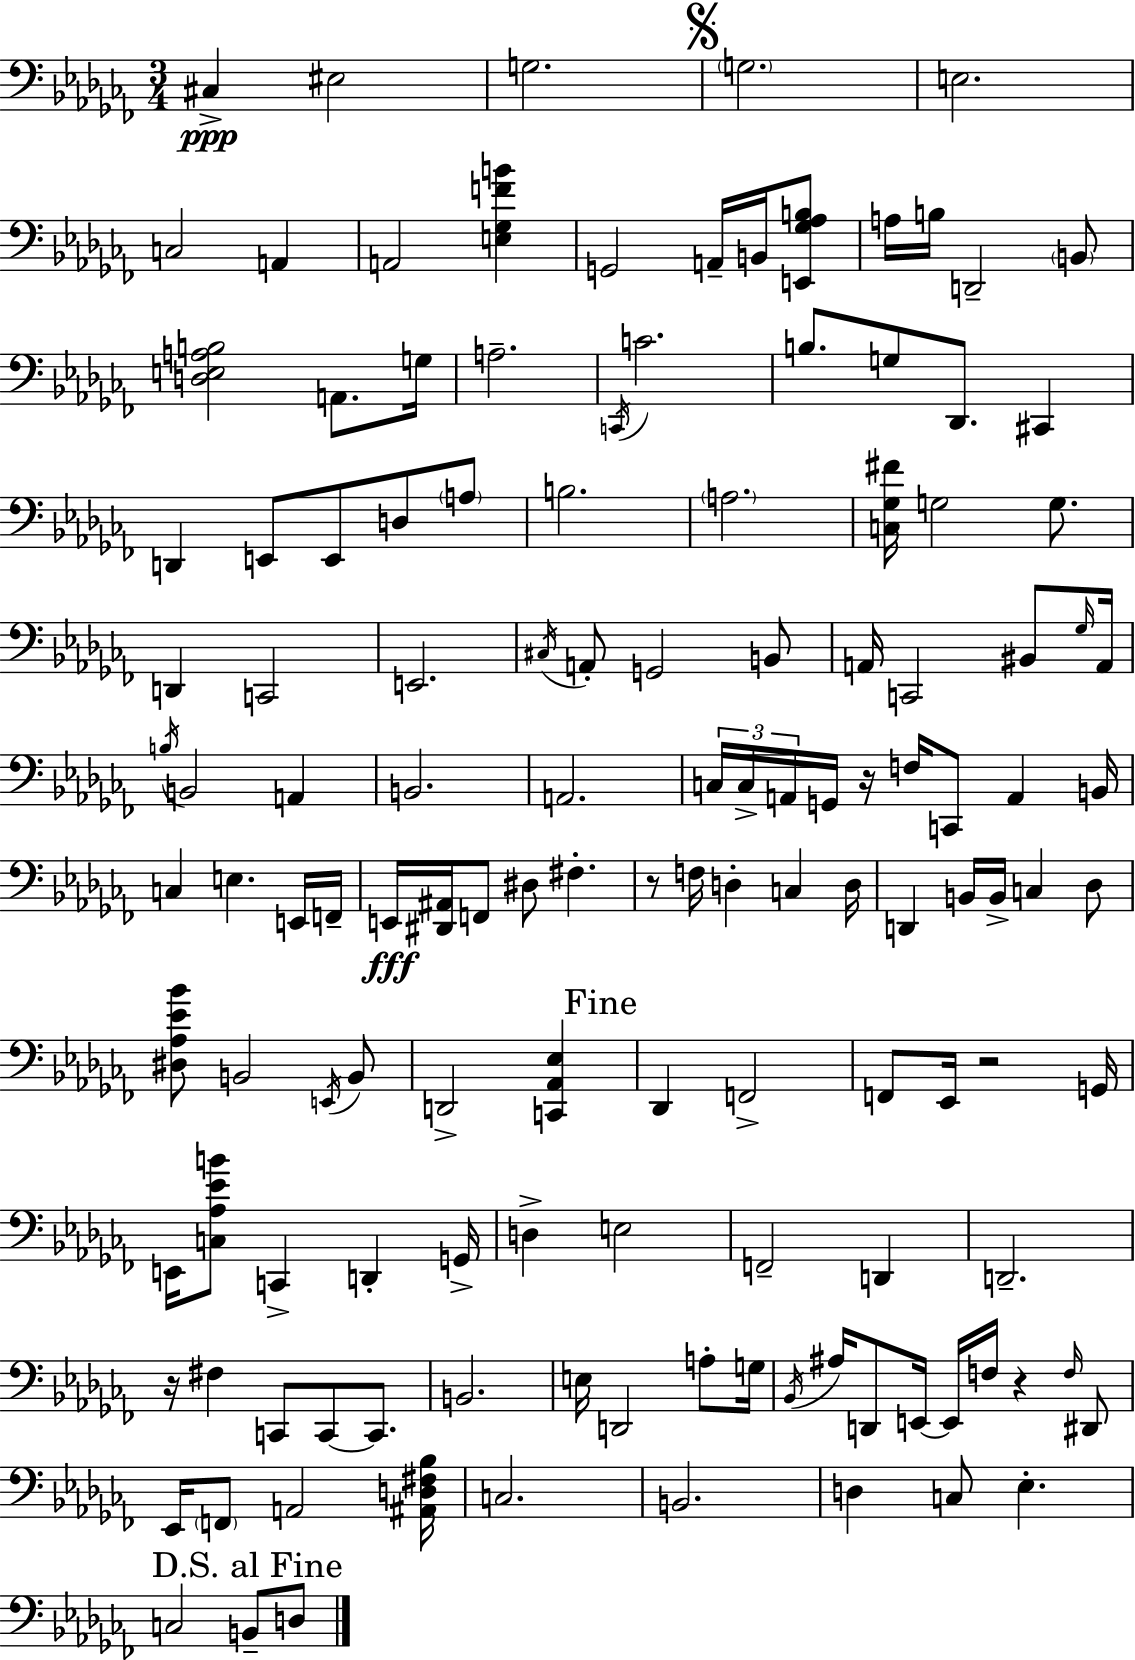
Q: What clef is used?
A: bass